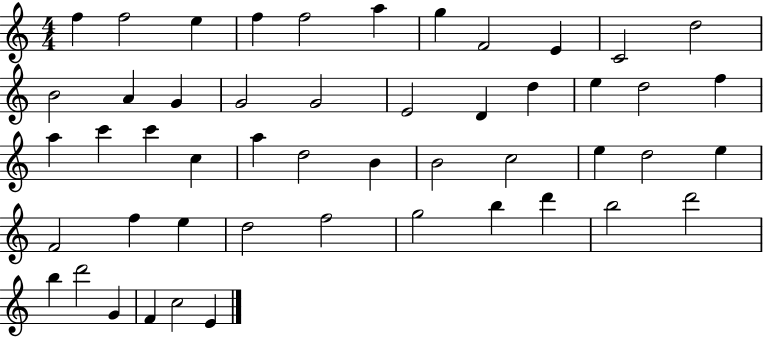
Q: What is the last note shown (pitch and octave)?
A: E4